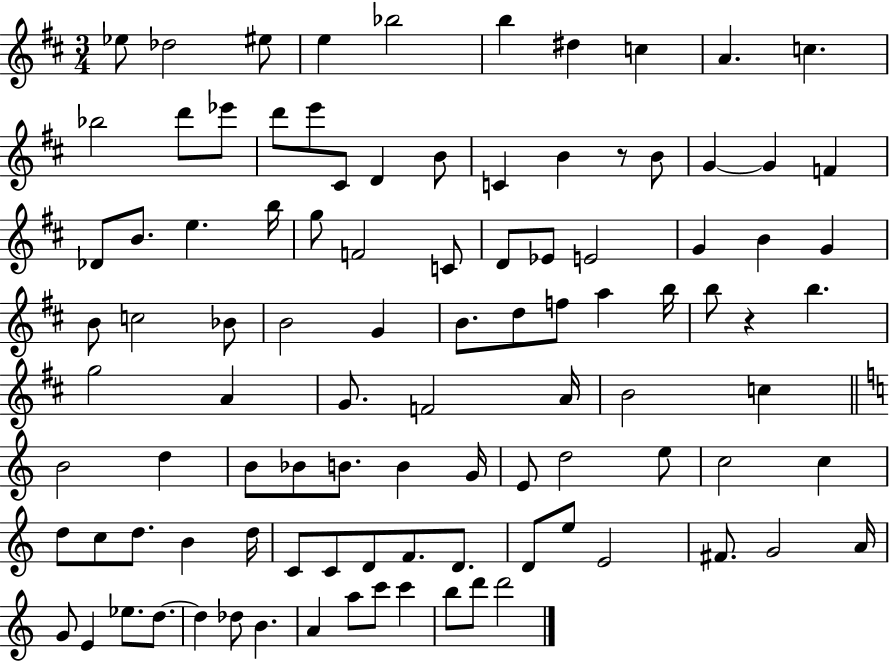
X:1
T:
M:3/4
L:1/8
K:D
_e _d4 ^e | e2 _b4 | b2 ^d2 =c2 | A3 =c3 |
_b4 d' _e' | d' e' C D2 B | =C2 B2 z B | G2- G2 =F2 |
_D B3/2 e3 b/2 | g =F4 =C | D _E =E4 | G2 B2 G2 |
B =c4 _B | B4 G2 | B3/2 d =f a2 b/2 | b z2 b3 |
g4 A2 | G3/2 =F4 A/2 | B4 =c2 ||
K:C
B4 d2 | B _B =B3/2 =B2 G/2 | E d4 e | c4 c2 |
d c d3/2 B2 d/2 | C C D F3/2 D3/2 | D e E4 | ^F3/2 G4 A/2 |
G E2 _e3/2 d3/2- | d2 _d B3 | A2 a c' c'2 | b d' d'4 |]